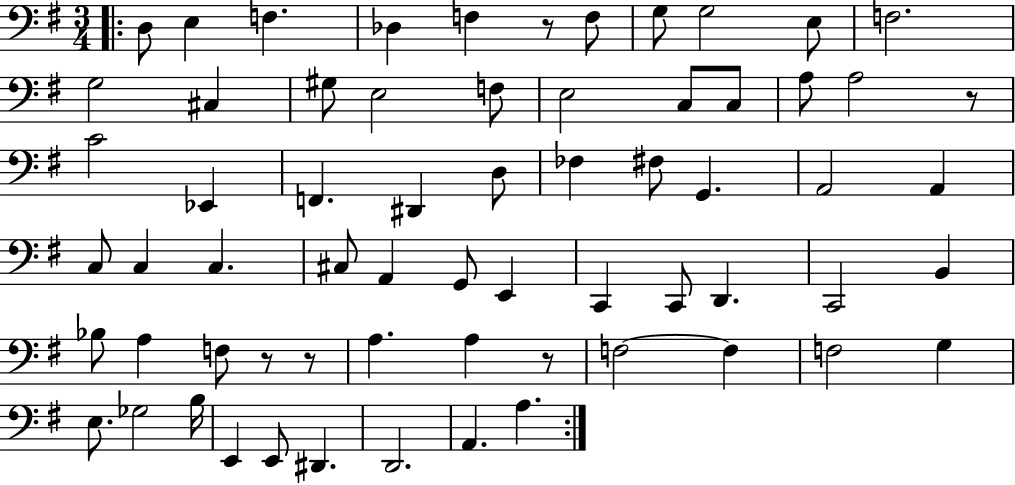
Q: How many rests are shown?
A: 5